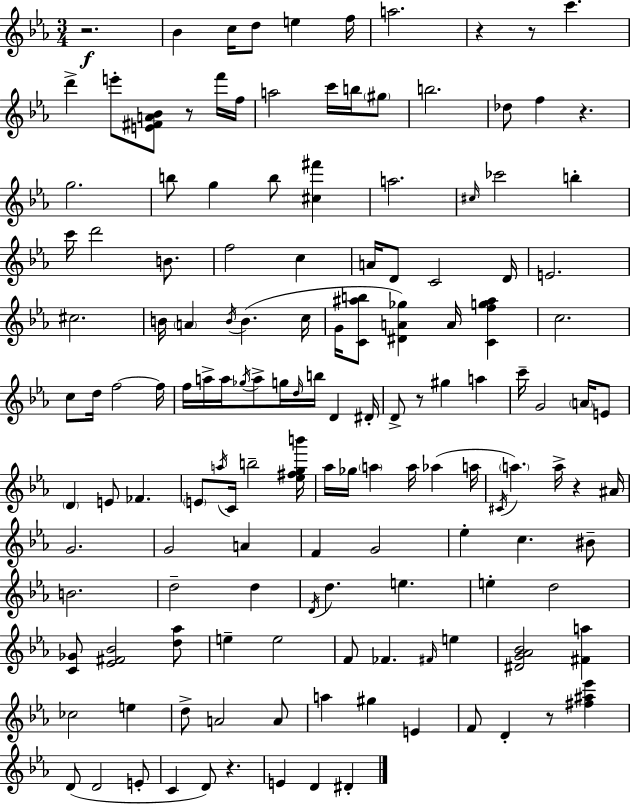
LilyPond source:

{
  \clef treble
  \numericTimeSignature
  \time 3/4
  \key c \minor
  r2.\f | bes'4 c''16 d''8 e''4 f''16 | a''2. | r4 r8 c'''4. | \break d'''4-> e'''8-. <e' fis' a' bes'>8 r8 f'''16 f''16 | a''2 c'''16 b''16 \parenthesize gis''8 | b''2. | des''8 f''4 r4. | \break g''2. | b''8 g''4 b''8 <cis'' fis'''>4 | a''2. | \grace { cis''16 } ces'''2 b''4-. | \break c'''16 d'''2 b'8. | f''2 c''4 | a'16 d'8 c'2 d'16 | e'2. | \break cis''2. | b'16 \parenthesize a'4 \acciaccatura { b'16 } b'4.( c''16 | g'16 <c' ais'' b''>8 <dis' a' ges''>4) a'16 <c' f'' g'' ais''>4 | c''2. | \break c''8 d''16 f''2~ f''16 | f''16 a''16-> a''16 \acciaccatura { ges''16 } a''8-> g''16 \grace { d''16 } b''16 d'4 dis'16-. | d'8-> r8 gis''4 a''4 | c'''16-- g'2 \parenthesize a'16 e'8 | \break \parenthesize d'4 e'8 fes'4. | \parenthesize e'8 \acciaccatura { a''16 } c'16 b''2-- <ees'' fis'' g'' b'''>16 | aes''16 ges''16 \parenthesize a''4 a''16 aes''4( a''16 | \acciaccatura { cis'16 } \parenthesize a''4.) a''16-> r4 ais'16 | \break g'2. | g'2 a'4 | f'4 g'2 | ees''4-. c''4. bis'8-- | \break b'2. | d''2-- d''4 | \acciaccatura { d'16 } d''4. e''4. | e''4-. d''2 | \break <c' ges'>8 <ees' fis' bes'>2 <d'' aes''>8 | e''4-- e''2 | f'8 fes'4. \grace { fis'16 } e''4 | <dis' g' aes' bes'>2 <fis' a''>4 | \break ces''2 e''4 | d''8-> a'2 a'8 | a''4 gis''4 e'4 | f'8 d'4-. r8 <fis'' ais'' ees'''>4 | \break d'8( d'2 e'8-. | c'4 d'8) r4. | e'4 d'4 dis'4-. | \bar "|."
}